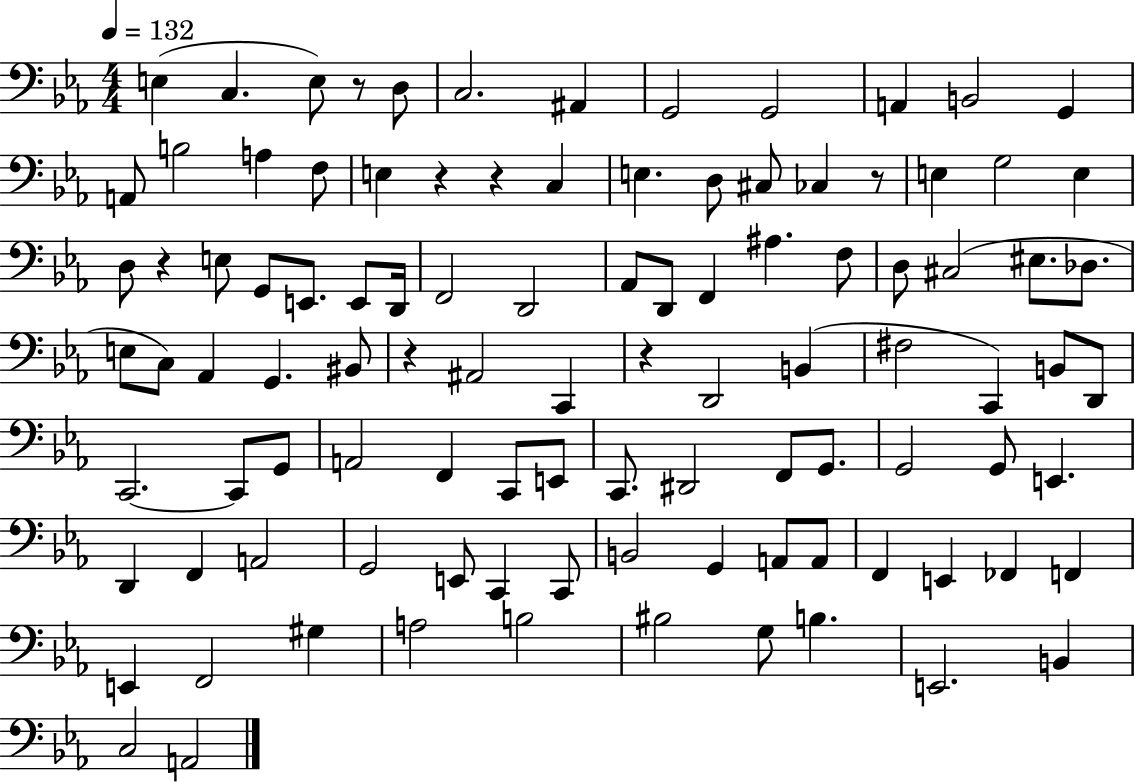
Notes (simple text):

E3/q C3/q. E3/e R/e D3/e C3/h. A#2/q G2/h G2/h A2/q B2/h G2/q A2/e B3/h A3/q F3/e E3/q R/q R/q C3/q E3/q. D3/e C#3/e Cb3/q R/e E3/q G3/h E3/q D3/e R/q E3/e G2/e E2/e. E2/e D2/s F2/h D2/h Ab2/e D2/e F2/q A#3/q. F3/e D3/e C#3/h E#3/e. Db3/e. E3/e C3/e Ab2/q G2/q. B#2/e R/q A#2/h C2/q R/q D2/h B2/q F#3/h C2/q B2/e D2/e C2/h. C2/e G2/e A2/h F2/q C2/e E2/e C2/e. D#2/h F2/e G2/e. G2/h G2/e E2/q. D2/q F2/q A2/h G2/h E2/e C2/q C2/e B2/h G2/q A2/e A2/e F2/q E2/q Fb2/q F2/q E2/q F2/h G#3/q A3/h B3/h B#3/h G3/e B3/q. E2/h. B2/q C3/h A2/h